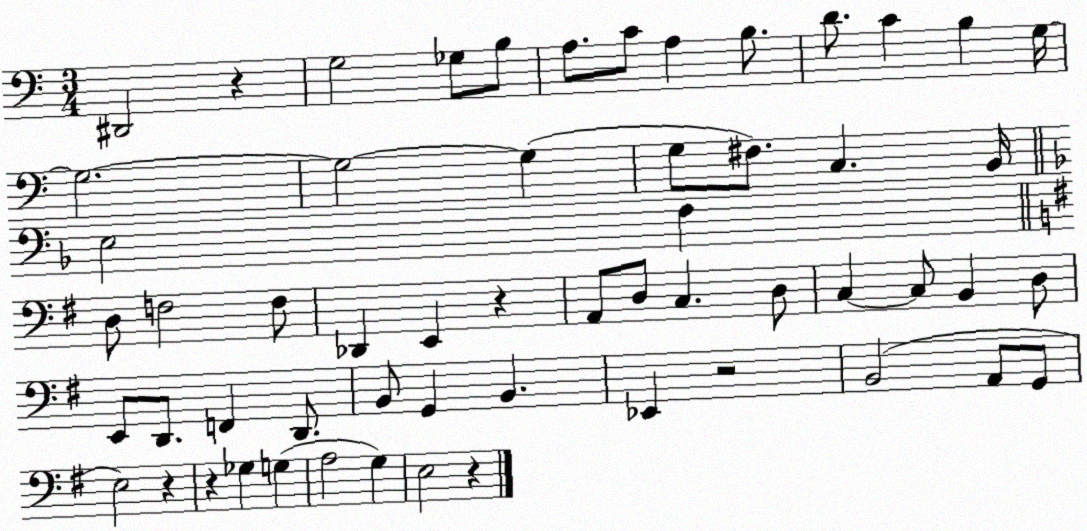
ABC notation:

X:1
T:
M:3/4
L:1/8
K:C clef=bass
^D,,4 z2 | G,4 _G, B, | A,3/2 C A,2 B,3/2 | D3/2 C2 B,2 G,/2- |
G,6- | G,4- (G,2 | G, ^F,3/2) C,3 B,,/2 ||
K:Dm clef=bass
E,4 F,2 ||
K:Em clef=bass
D, =F,4 =F, | _D,,2 E,,2 z2 | A,, D, C,3 D, | C,2- C, B,,2 D, |
E,, D,,3/2 =F,,2 D,,3/2 | B,, G,,2 B,,3 | _E,,2 z4 | (B,,4 A,, G,, |
E,4) z2 | z2 _G,2 (=G,2 | A,4 G,2) | E,4 z2 |]